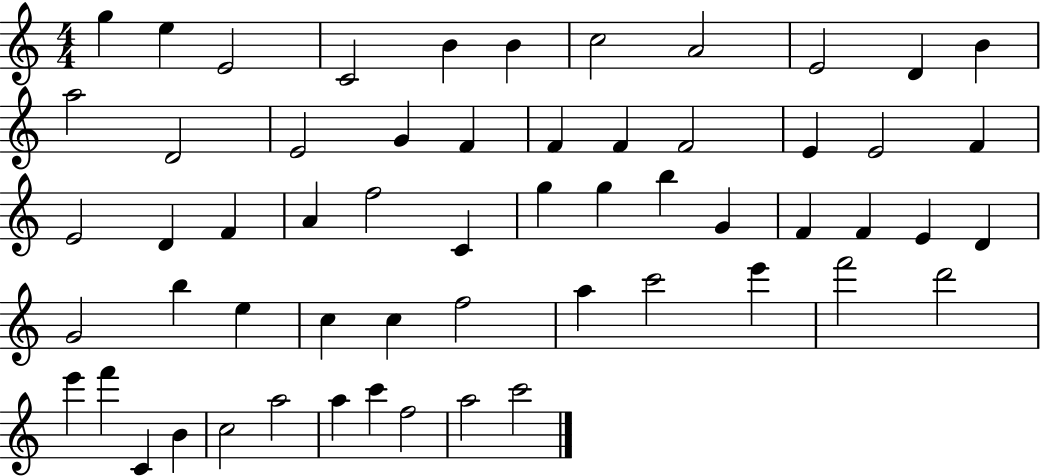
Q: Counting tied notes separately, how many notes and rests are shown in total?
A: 58